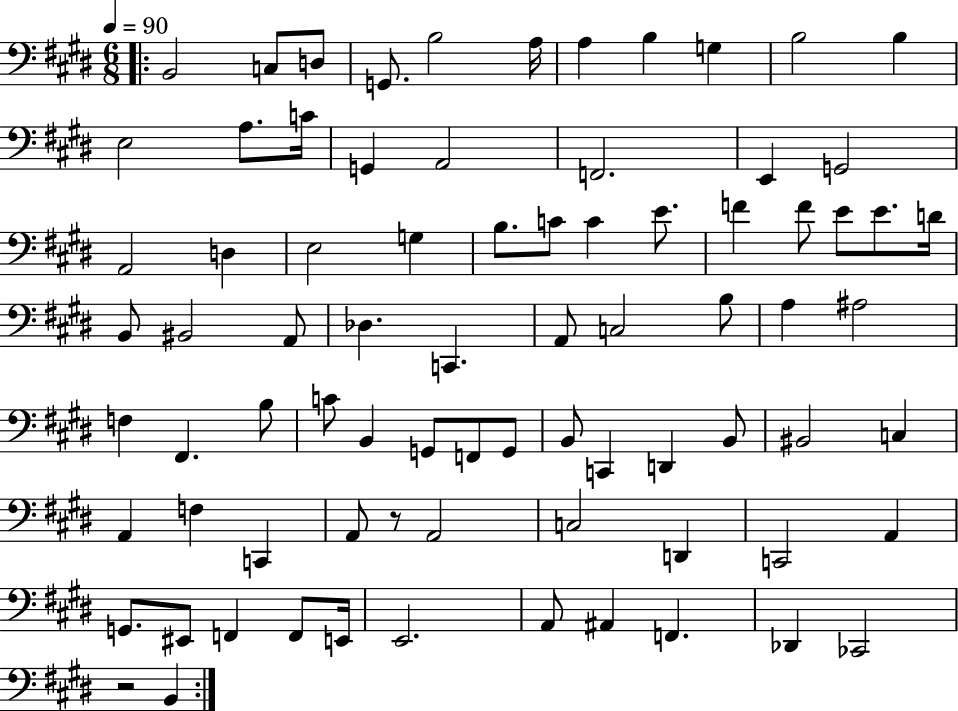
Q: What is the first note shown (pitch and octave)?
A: B2